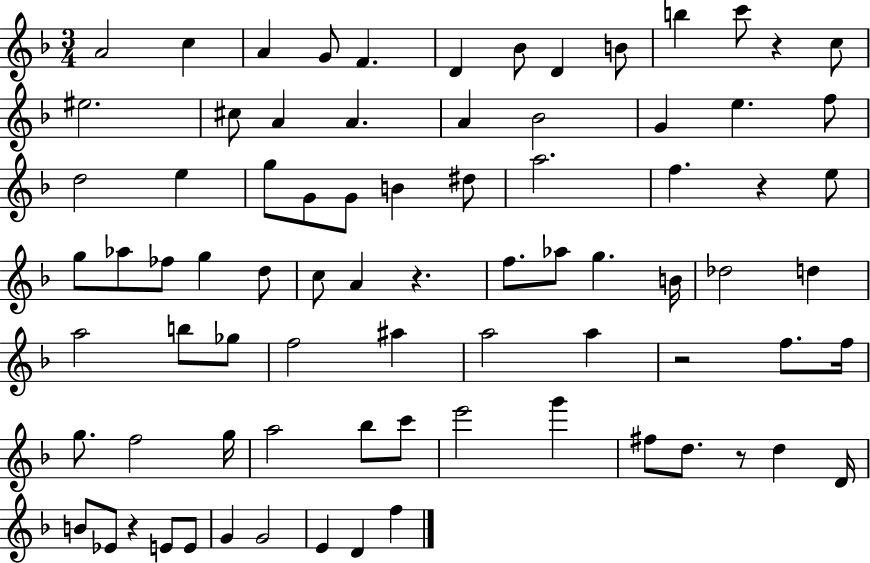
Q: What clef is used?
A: treble